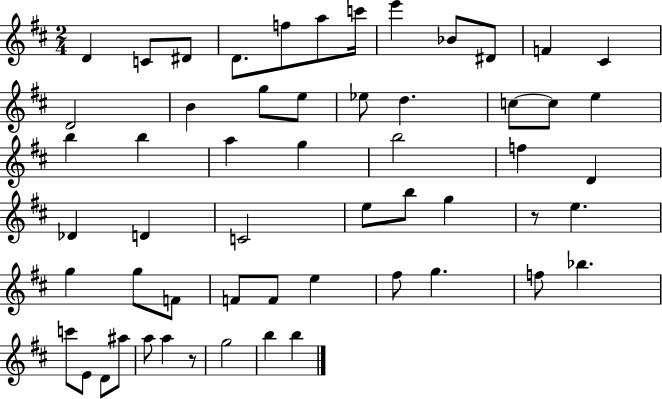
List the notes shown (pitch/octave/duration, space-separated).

D4/q C4/e D#4/e D4/e. F5/e A5/e C6/s E6/q Bb4/e D#4/e F4/q C#4/q D4/h B4/q G5/e E5/e Eb5/e D5/q. C5/e C5/e E5/q B5/q B5/q A5/q G5/q B5/h F5/q D4/q Db4/q D4/q C4/h E5/e B5/e G5/q R/e E5/q. G5/q G5/e F4/e F4/e F4/e E5/q F#5/e G5/q. F5/e Bb5/q. C6/e E4/e D4/e A#5/e A5/e A5/q R/e G5/h B5/q B5/q